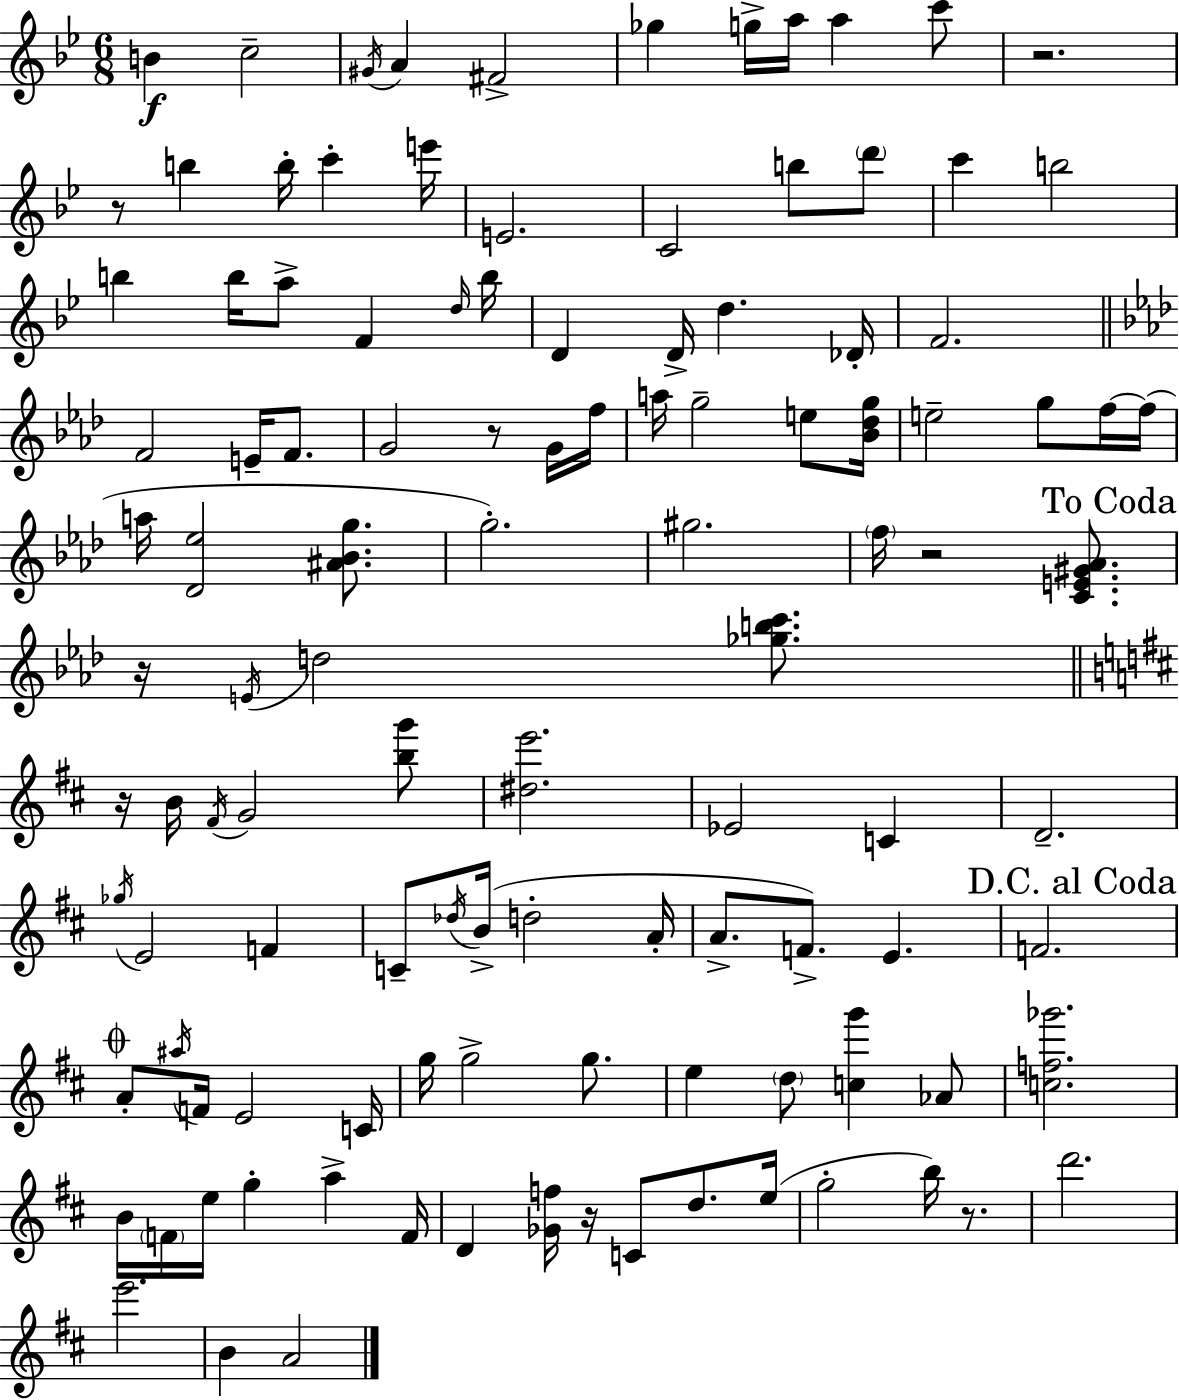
{
  \clef treble
  \numericTimeSignature
  \time 6/8
  \key g \minor
  b'4\f c''2-- | \acciaccatura { gis'16 } a'4 fis'2-> | ges''4 g''16-> a''16 a''4 c'''8 | r2. | \break r8 b''4 b''16-. c'''4-. e'''16 | e'2. | c'2 b''8 \parenthesize d'''8 | c'''4 b''2 | \break b''4 b''16 a''8-> f'4 \grace { d''16 } b''16 | d'4 d'16-> d''4. des'16-. | f'2. | \bar "||" \break \key f \minor f'2 e'16-- f'8. | g'2 r8 g'16 f''16 | a''16 g''2-- e''8 <bes' des'' g''>16 | e''2-- g''8 f''16~ f''16( | \break a''16 <des' ees''>2 <ais' bes' g''>8. | g''2.-.) | gis''2. | \parenthesize f''16 r2 <c' e' gis' aes'>8. | \break \once \override Score.RehearsalMark.break-visibility = #begin-of-line-invisible \once \override Score.RehearsalMark.self-alignment-X = #RIGHT \mark "To Coda" r16 \acciaccatura { e'16 } d''2 <ges'' b'' c'''>8. | \bar "||" \break \key b \minor r16 b'16 \acciaccatura { fis'16 } g'2 <b'' g'''>8 | <dis'' e'''>2. | ees'2 c'4 | d'2.-- | \break \acciaccatura { ges''16 } e'2 f'4 | c'8-- \acciaccatura { des''16 }( b'16-> d''2-. a'16-. | a'8.-> f'8.->) e'4. | f'2. | \break \once \override Score.RehearsalMark.break-visibility = #begin-of-line-invisible \once \override Score.RehearsalMark.self-alignment-X = #RIGHT \mark "D.C. al Coda" <>^\markup { \musicglyph "scripts.coda" } a'8-. \acciaccatura { ais''16 } f'16 e'2 c'16 | g''16 g''2-> g''8. | e''4 \parenthesize d''8 <c'' g'''>4 aes'8 | <c'' f'' ges'''>2. | \break b'16 \parenthesize f'16 e''16 g''4-. a''4-> f'16 | d'4 <ges' f''>16 r16 c'8 d''8. e''16( | g''2-. b''16) r8. | d'''2. | \break e'''2. | b'4 a'2 | \bar "|."
}